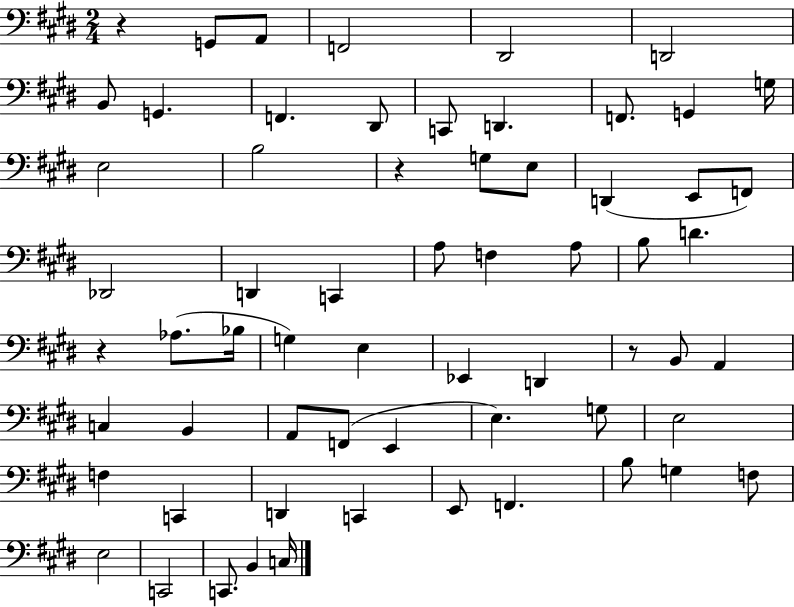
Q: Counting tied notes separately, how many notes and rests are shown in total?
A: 63